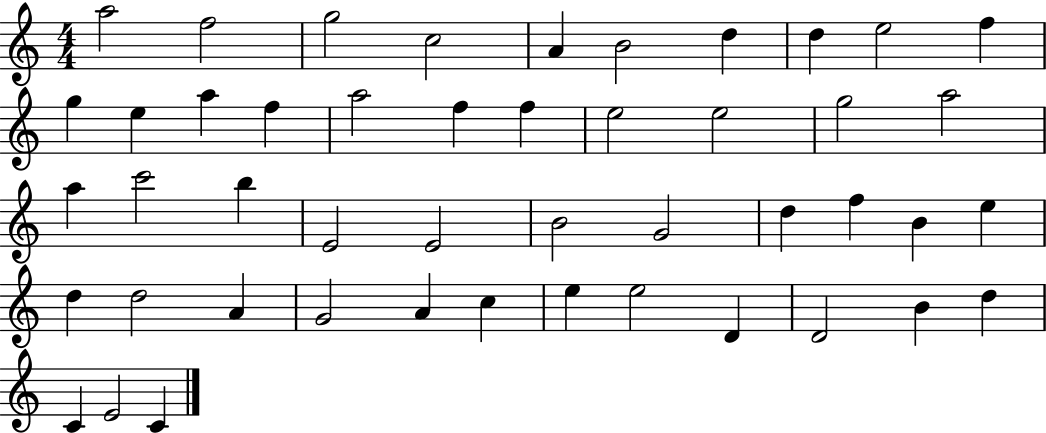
{
  \clef treble
  \numericTimeSignature
  \time 4/4
  \key c \major
  a''2 f''2 | g''2 c''2 | a'4 b'2 d''4 | d''4 e''2 f''4 | \break g''4 e''4 a''4 f''4 | a''2 f''4 f''4 | e''2 e''2 | g''2 a''2 | \break a''4 c'''2 b''4 | e'2 e'2 | b'2 g'2 | d''4 f''4 b'4 e''4 | \break d''4 d''2 a'4 | g'2 a'4 c''4 | e''4 e''2 d'4 | d'2 b'4 d''4 | \break c'4 e'2 c'4 | \bar "|."
}